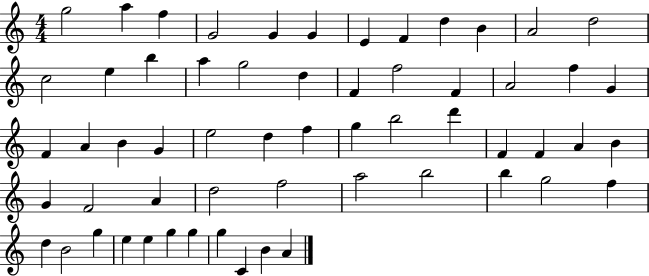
G5/h A5/q F5/q G4/h G4/q G4/q E4/q F4/q D5/q B4/q A4/h D5/h C5/h E5/q B5/q A5/q G5/h D5/q F4/q F5/h F4/q A4/h F5/q G4/q F4/q A4/q B4/q G4/q E5/h D5/q F5/q G5/q B5/h D6/q F4/q F4/q A4/q B4/q G4/q F4/h A4/q D5/h F5/h A5/h B5/h B5/q G5/h F5/q D5/q B4/h G5/q E5/q E5/q G5/q G5/q G5/q C4/q B4/q A4/q